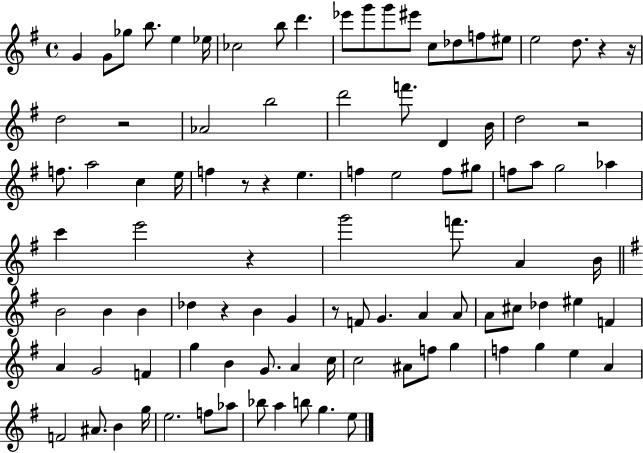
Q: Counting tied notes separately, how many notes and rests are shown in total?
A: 99